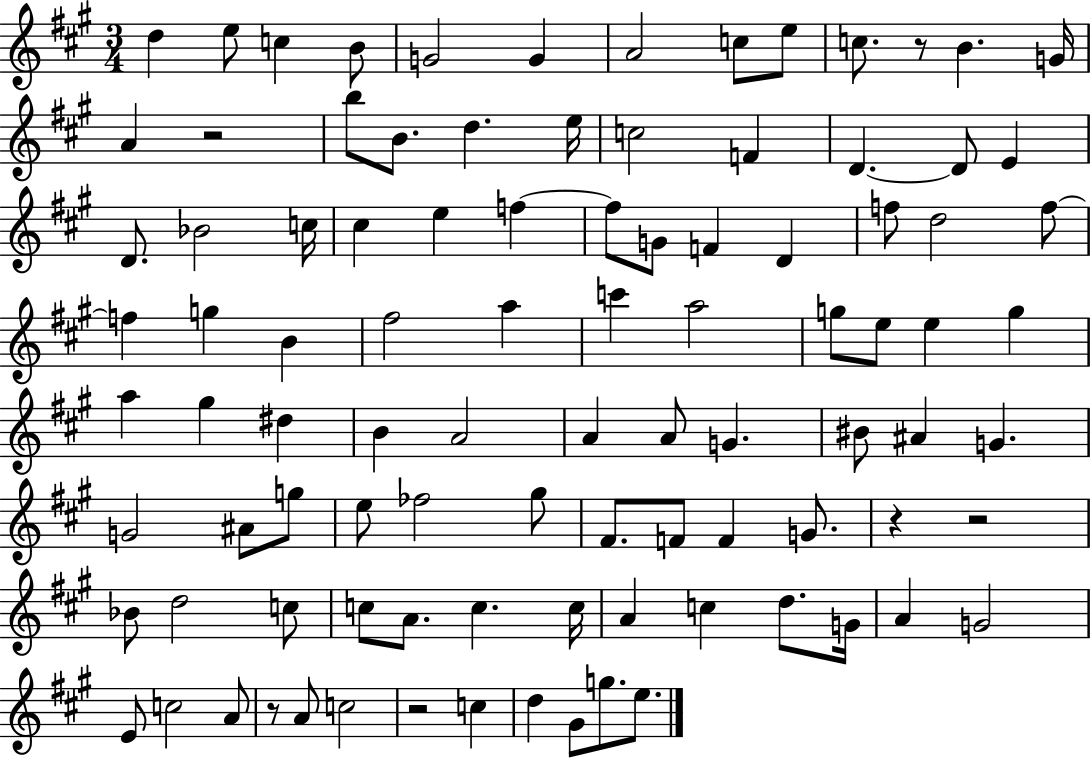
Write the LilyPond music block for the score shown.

{
  \clef treble
  \numericTimeSignature
  \time 3/4
  \key a \major
  d''4 e''8 c''4 b'8 | g'2 g'4 | a'2 c''8 e''8 | c''8. r8 b'4. g'16 | \break a'4 r2 | b''8 b'8. d''4. e''16 | c''2 f'4 | d'4.~ d'8 e'4 | \break d'8. bes'2 c''16 | cis''4 e''4 f''4~ | f''8 g'8 f'4 d'4 | f''8 d''2 f''8~ | \break f''4 g''4 b'4 | fis''2 a''4 | c'''4 a''2 | g''8 e''8 e''4 g''4 | \break a''4 gis''4 dis''4 | b'4 a'2 | a'4 a'8 g'4. | bis'8 ais'4 g'4. | \break g'2 ais'8 g''8 | e''8 fes''2 gis''8 | fis'8. f'8 f'4 g'8. | r4 r2 | \break bes'8 d''2 c''8 | c''8 a'8. c''4. c''16 | a'4 c''4 d''8. g'16 | a'4 g'2 | \break e'8 c''2 a'8 | r8 a'8 c''2 | r2 c''4 | d''4 gis'8 g''8. e''8. | \break \bar "|."
}